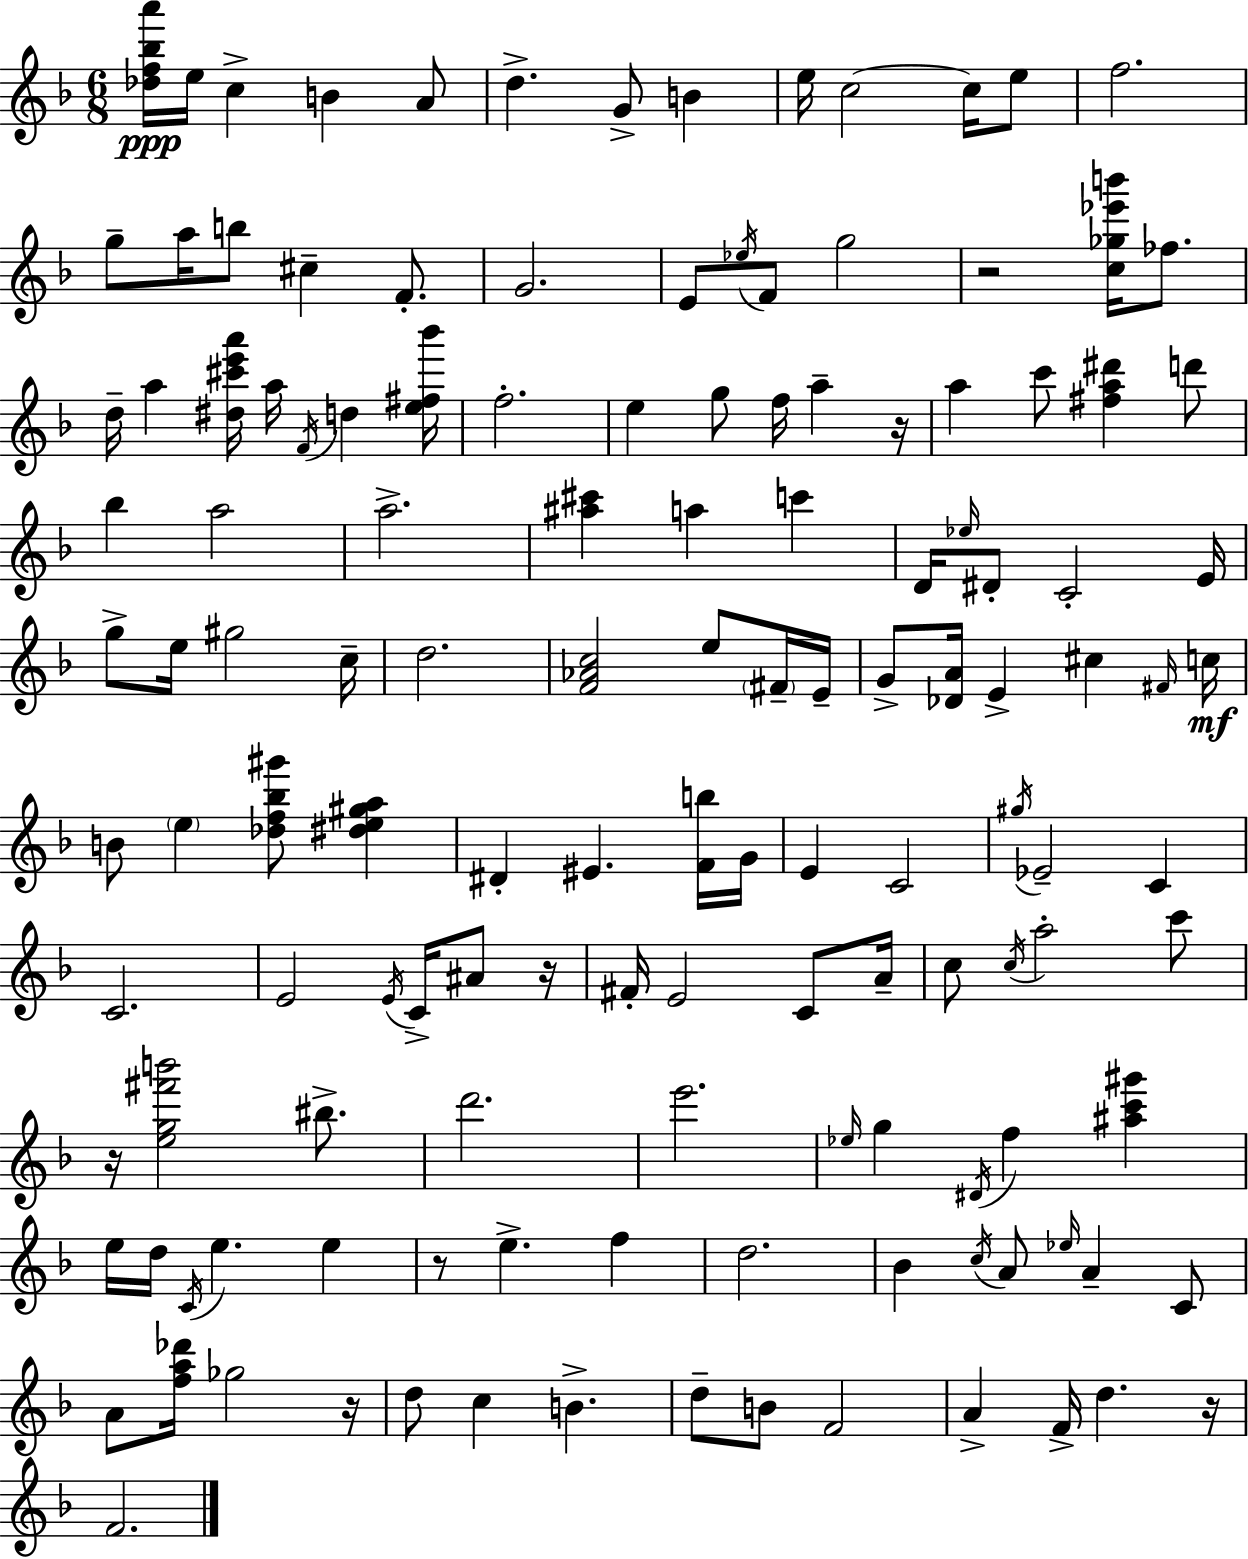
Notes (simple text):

[Db5,F5,Bb5,A6]/s E5/s C5/q B4/q A4/e D5/q. G4/e B4/q E5/s C5/h C5/s E5/e F5/h. G5/e A5/s B5/e C#5/q F4/e. G4/h. E4/e {Eb5/s} F4/e G5/h R/h [C5,Gb5,Eb6,B6]/s Fb5/e. D5/s A5/q [D#5,C#6,E6,A6]/s A5/s {F4/s} D5/q [E5,F#5,Bb6]/s F5/h. E5/q G5/e F5/s A5/q R/s A5/q C6/e [F#5,A5,D#6]/q D6/e Bb5/q A5/h A5/h. [A#5,C#6]/q A5/q C6/q D4/s {Eb5/s} D#4/e C4/h E4/s G5/e E5/s G#5/h C5/s D5/h. [F4,Ab4,C5]/h E5/e F#4/s E4/s G4/e [Db4,A4]/s E4/q C#5/q {F#4/s} C5/s B4/e E5/q [Db5,F5,Bb5,G#6]/e [D#5,E5,G#5,A5]/q D#4/q E#4/q. [F4,B5]/s G4/s E4/q C4/h {G#5/s} Eb4/h C4/q C4/h. E4/h {E4/s} C4/s A#4/e R/s F#4/s E4/h C4/e A4/s C5/e {C5/s} A5/h C6/e R/s [E5,G5,F#6,B6]/h B#5/e. D6/h. E6/h. {Eb5/s} G5/q {D#4/s} F5/q [A#5,C6,G#6]/q E5/s D5/s {C4/s} E5/q. E5/q R/e E5/q. F5/q D5/h. Bb4/q {C5/s} A4/e {Eb5/s} A4/q C4/e A4/e [F5,A5,Db6]/s Gb5/h R/s D5/e C5/q B4/q. D5/e B4/e F4/h A4/q F4/s D5/q. R/s F4/h.